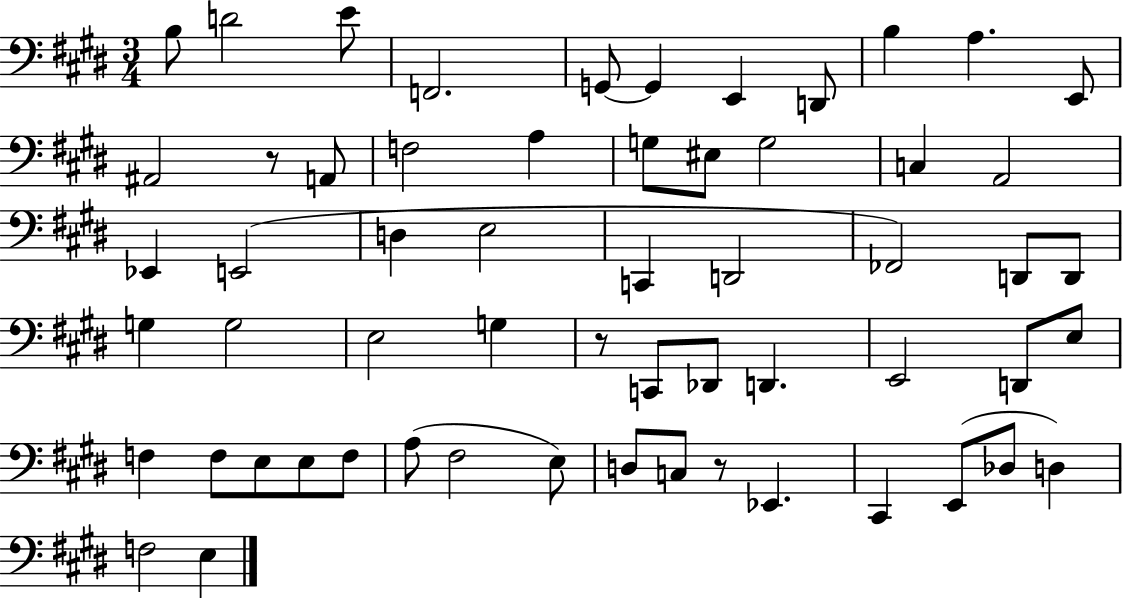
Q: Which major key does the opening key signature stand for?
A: E major